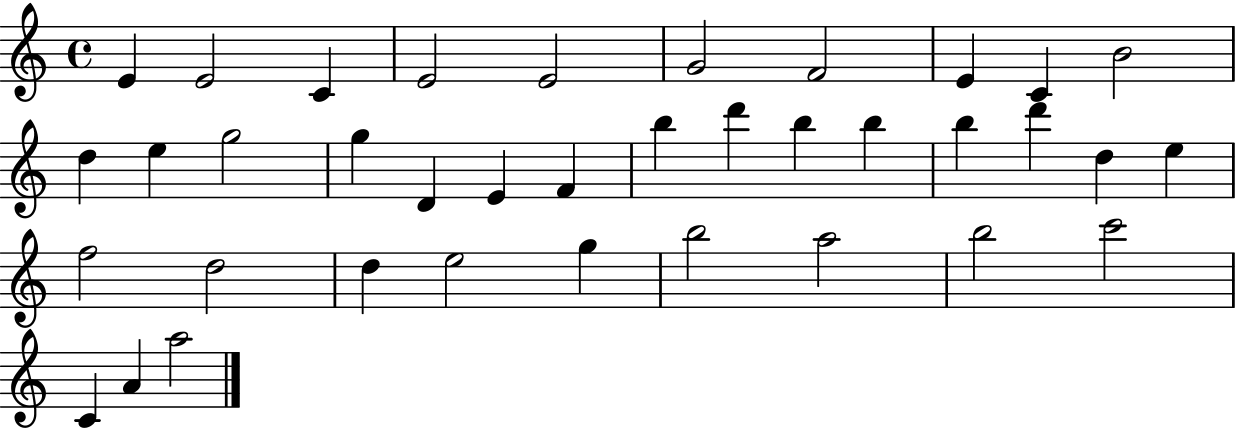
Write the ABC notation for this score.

X:1
T:
M:C
L:1/8
K:C
E2 E4 C2 | E4 E4 | G4 F4 | E2 C2 B4 |
d2 e2 g4 | g2 D2 E2 F2 | b2 d'2 b2 b2 | b2 d'2 d2 e2 |
f4 d4 | d2 e4 g2 | b4 a4 | b4 c'4 |
C2 A2 a4 |]